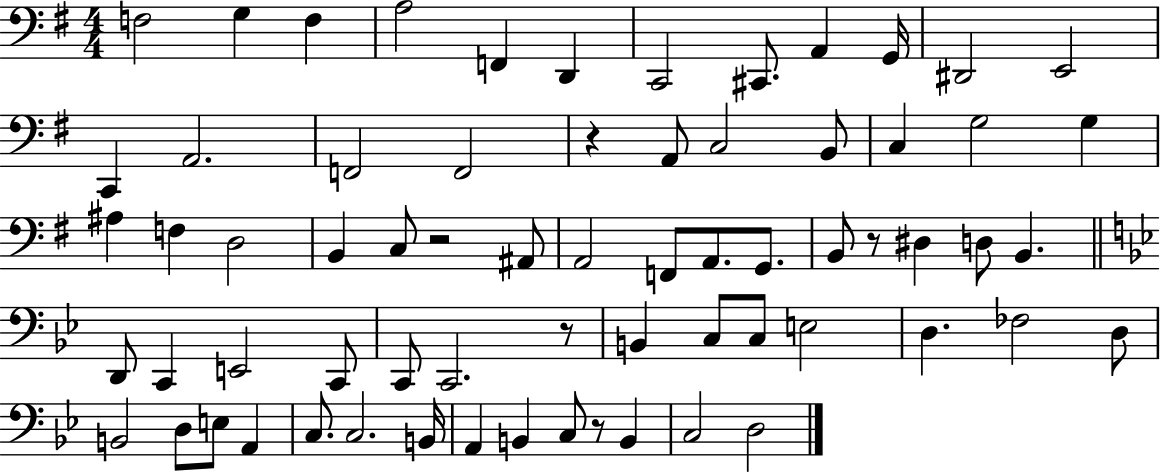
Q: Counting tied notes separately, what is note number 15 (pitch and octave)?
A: F2